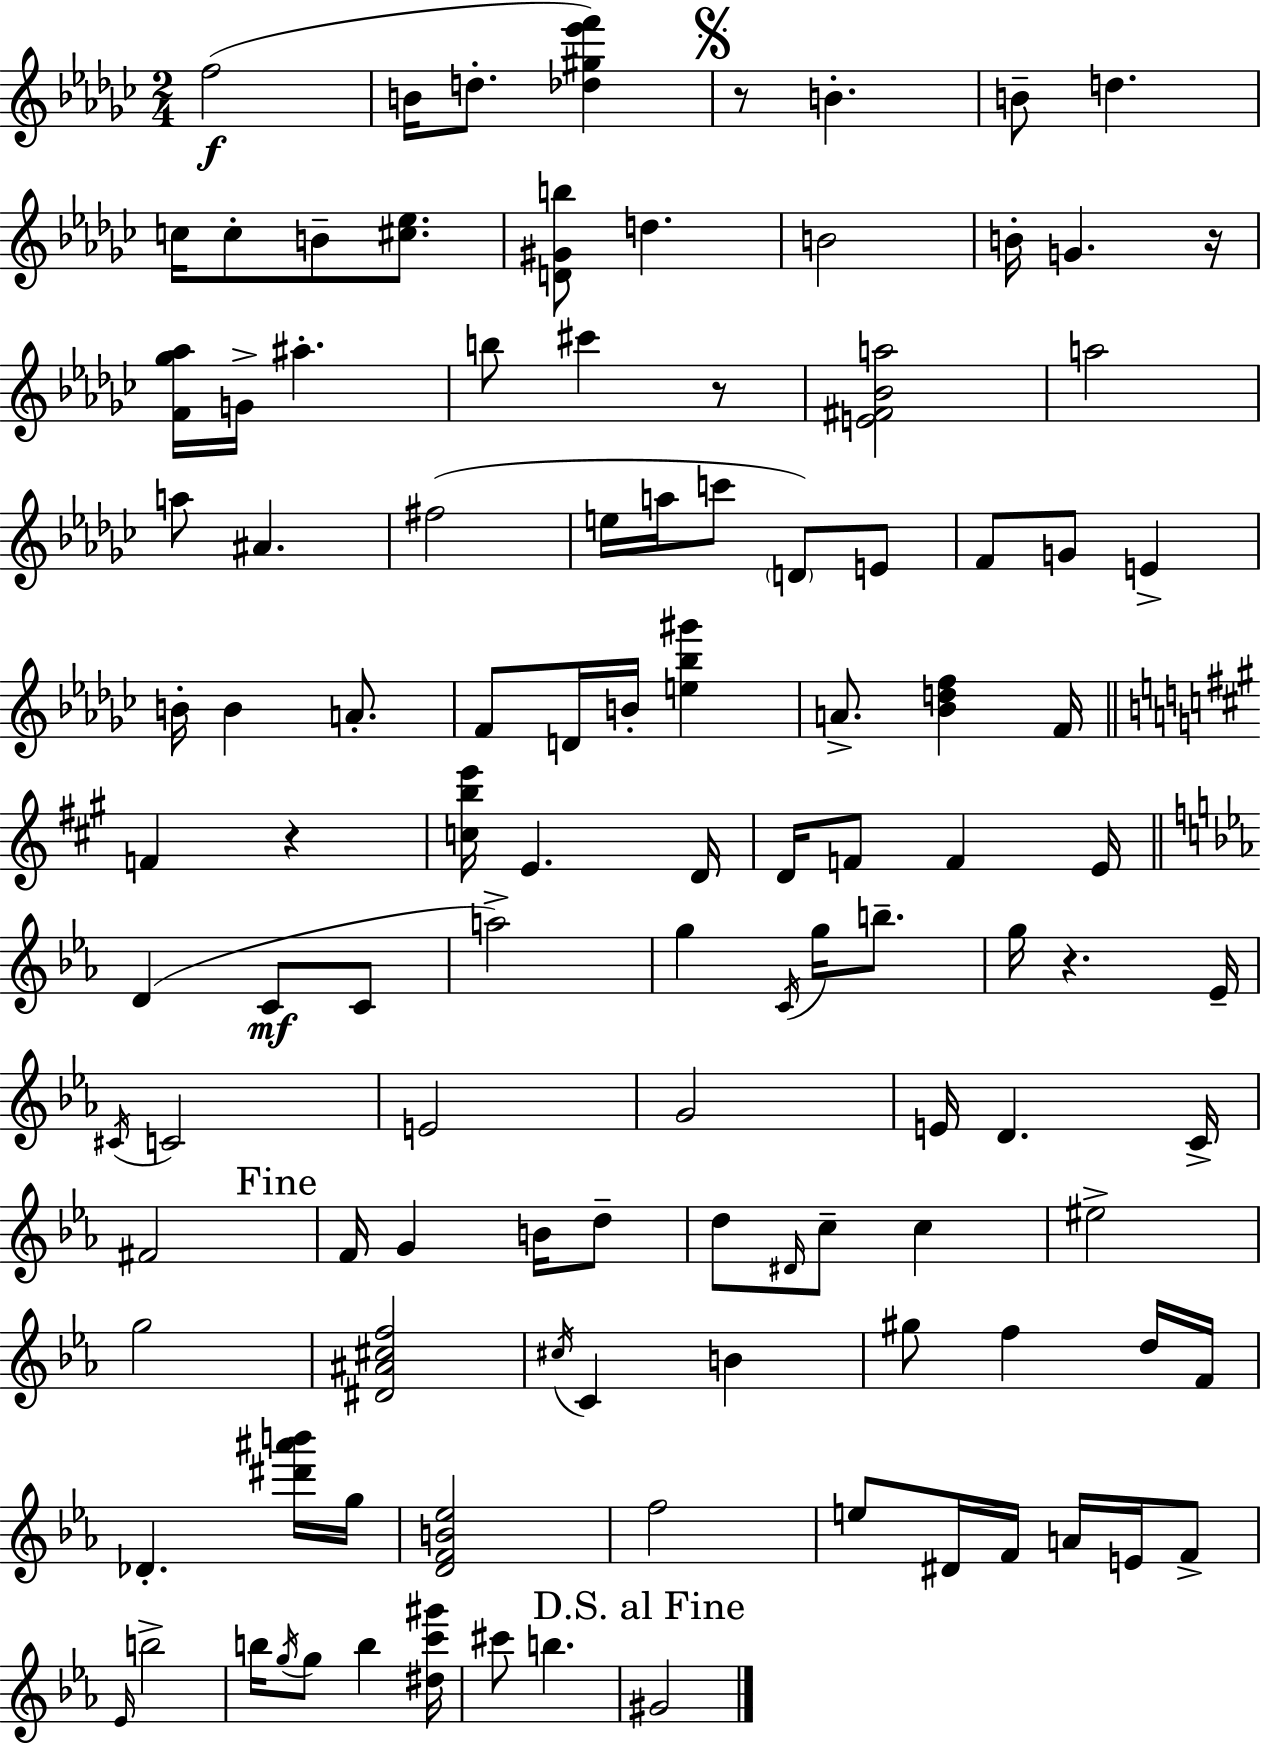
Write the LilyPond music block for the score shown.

{
  \clef treble
  \numericTimeSignature
  \time 2/4
  \key ees \minor
  f''2(\f | b'16 d''8.-. <des'' gis'' ees''' f'''>4) | \mark \markup { \musicglyph "scripts.segno" } r8 b'4.-. | b'8-- d''4. | \break c''16 c''8-. b'8-- <cis'' ees''>8. | <d' gis' b''>8 d''4. | b'2 | b'16-. g'4. r16 | \break <f' ges'' aes''>16 g'16-> ais''4.-. | b''8 cis'''4 r8 | <e' fis' bes' a''>2 | a''2 | \break a''8 ais'4. | fis''2( | e''16 a''16 c'''8 \parenthesize d'8) e'8 | f'8 g'8 e'4-> | \break b'16-. b'4 a'8.-. | f'8 d'16 b'16-. <e'' bes'' gis'''>4 | a'8.-> <bes' d'' f''>4 f'16 | \bar "||" \break \key a \major f'4 r4 | <c'' b'' e'''>16 e'4. d'16 | d'16 f'8 f'4 e'16 | \bar "||" \break \key ees \major d'4( c'8\mf c'8 | a''2->) | g''4 \acciaccatura { c'16 } g''16 b''8.-- | g''16 r4. ees'16-- | \break \acciaccatura { cis'16 } c'2 | e'2 | g'2 | e'16 d'4. c'16-> | \break fis'2 | \once \override Score.RehearsalMark.break-visibility = #begin-of-line-invisible \once \override Score.RehearsalMark.self-alignment-X = #RIGHT \mark "Fine" f'16 g'4 b'16 d''8-- | d''8 \grace { dis'16 } c''8-- c''4 | eis''2-> | \break g''2 | <dis' ais' cis'' f''>2 | \acciaccatura { cis''16 } c'4 b'4 | gis''8 f''4 d''16 f'16 | \break des'4.-. <dis''' ais''' b'''>16 g''16 | <d' f' b' ees''>2 | f''2 | e''8 dis'16 f'16 a'16 e'16 f'8-> | \break \grace { ees'16 } b''2-> | b''16 \acciaccatura { g''16 } g''8 b''4 <dis'' c''' gis'''>16 | cis'''8 b''4. | gis'2 | \break \once \override Score.RehearsalMark.break-visibility = #begin-of-line-invisible \once \override Score.RehearsalMark.self-alignment-X = #RIGHT \mark "D.S. al Fine" \bar "|."
}